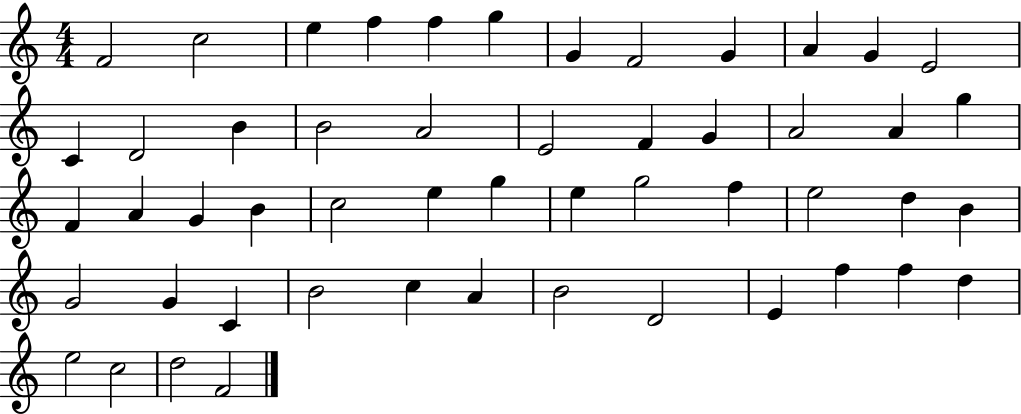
F4/h C5/h E5/q F5/q F5/q G5/q G4/q F4/h G4/q A4/q G4/q E4/h C4/q D4/h B4/q B4/h A4/h E4/h F4/q G4/q A4/h A4/q G5/q F4/q A4/q G4/q B4/q C5/h E5/q G5/q E5/q G5/h F5/q E5/h D5/q B4/q G4/h G4/q C4/q B4/h C5/q A4/q B4/h D4/h E4/q F5/q F5/q D5/q E5/h C5/h D5/h F4/h